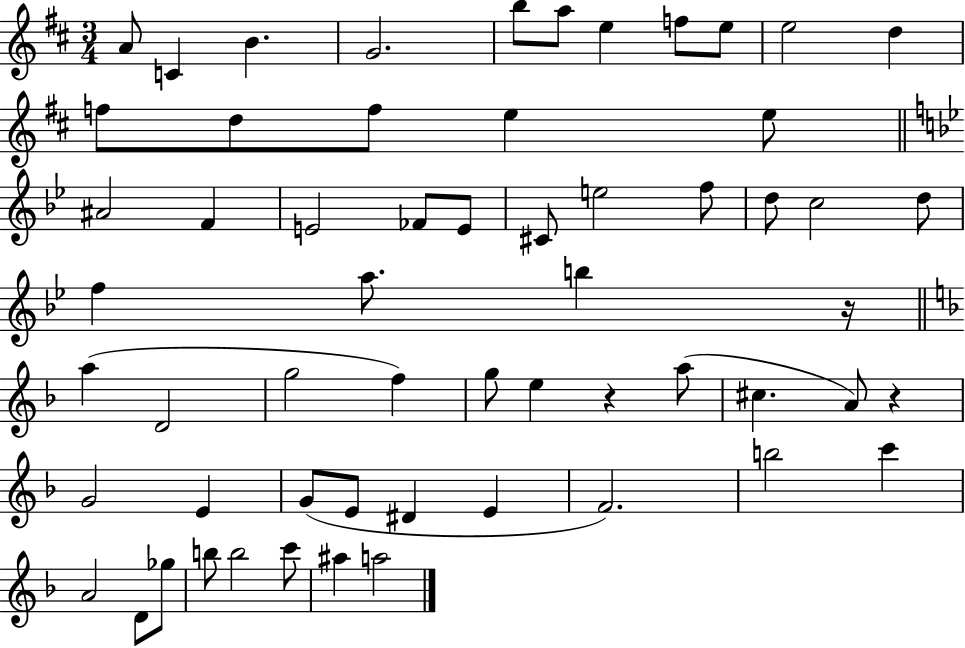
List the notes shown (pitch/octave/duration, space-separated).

A4/e C4/q B4/q. G4/h. B5/e A5/e E5/q F5/e E5/e E5/h D5/q F5/e D5/e F5/e E5/q E5/e A#4/h F4/q E4/h Fb4/e E4/e C#4/e E5/h F5/e D5/e C5/h D5/e F5/q A5/e. B5/q R/s A5/q D4/h G5/h F5/q G5/e E5/q R/q A5/e C#5/q. A4/e R/q G4/h E4/q G4/e E4/e D#4/q E4/q F4/h. B5/h C6/q A4/h D4/e Gb5/e B5/e B5/h C6/e A#5/q A5/h